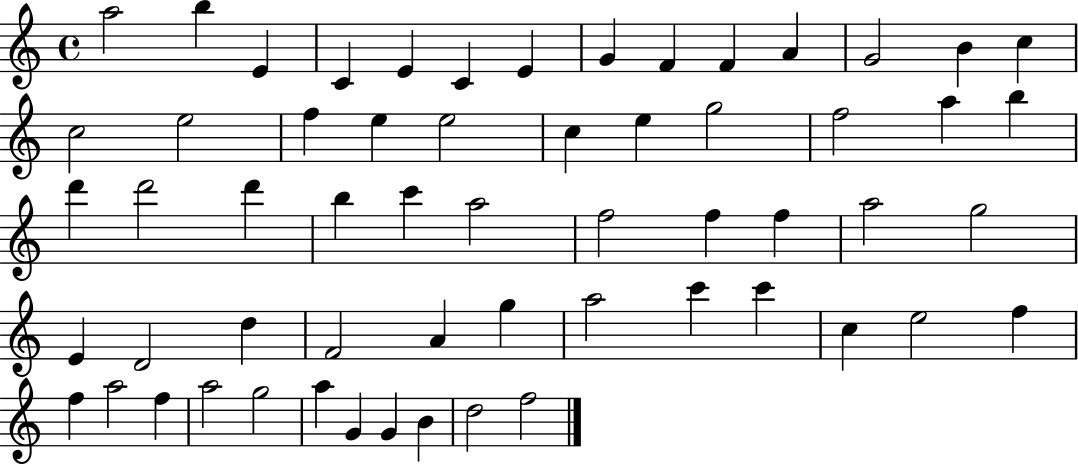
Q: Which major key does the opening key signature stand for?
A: C major